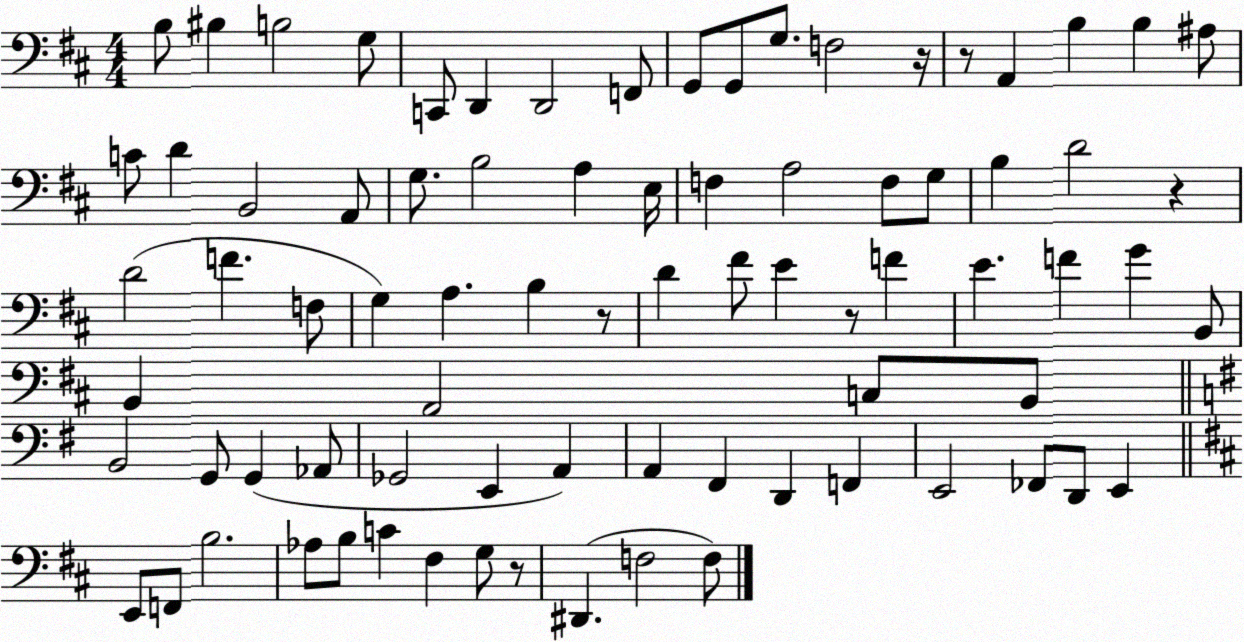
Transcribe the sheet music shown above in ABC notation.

X:1
T:
M:4/4
L:1/8
K:D clef=bass
B, ^B,2 =B,4 G, | =C,, D,,2 D,,4 =F,, | G,, G,, G,3/2 =F,4 z/2 | z A,,2 B,2 B,2 ^A, |
=C D2 B,,4 A,, | G,3/2 B,4 A,2 E,/2 | =F,2 A,4 =F, G, | B,2 D4 z2 |
(D4 =F3 =F, | G,2) A,3 B,2 z | D2 F E2 z =F2 | E3 =F2 G2 B,, |
B,,2 A,,4 =C, B,, ||
K:Em clef=bass
B,,4 G,, (G,,2 _A,, | _G,,4 E,,2 A,,2) | A,,2 F,,2 D,,2 =F,,2 | E,,4 _F,, D,, E,,2 ||
K:D clef=bass
E,, =F,, B,6 | _A, B, =C2 F,2 G, z | (^D,,3 =F,4 =F,) |]